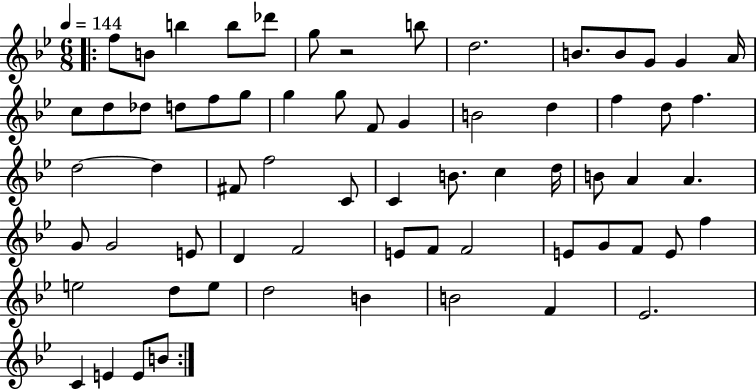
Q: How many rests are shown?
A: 1